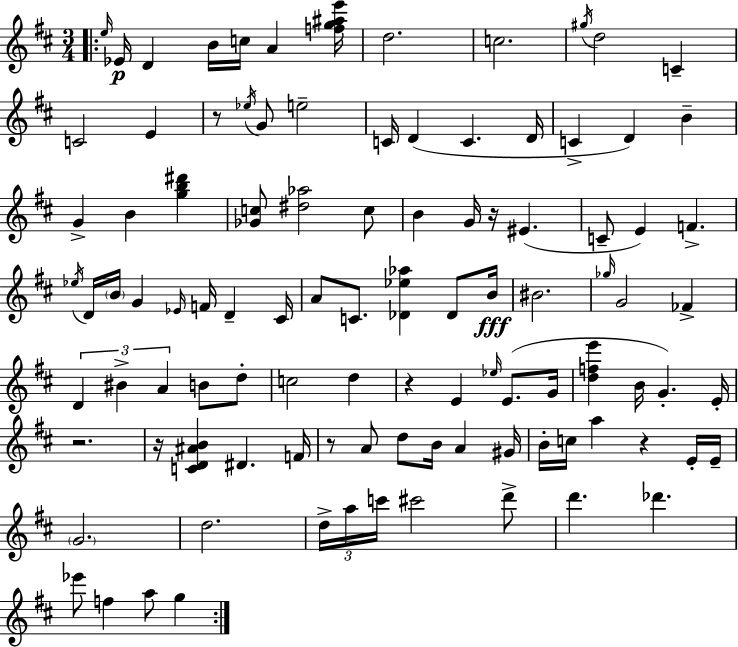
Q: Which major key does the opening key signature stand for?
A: D major